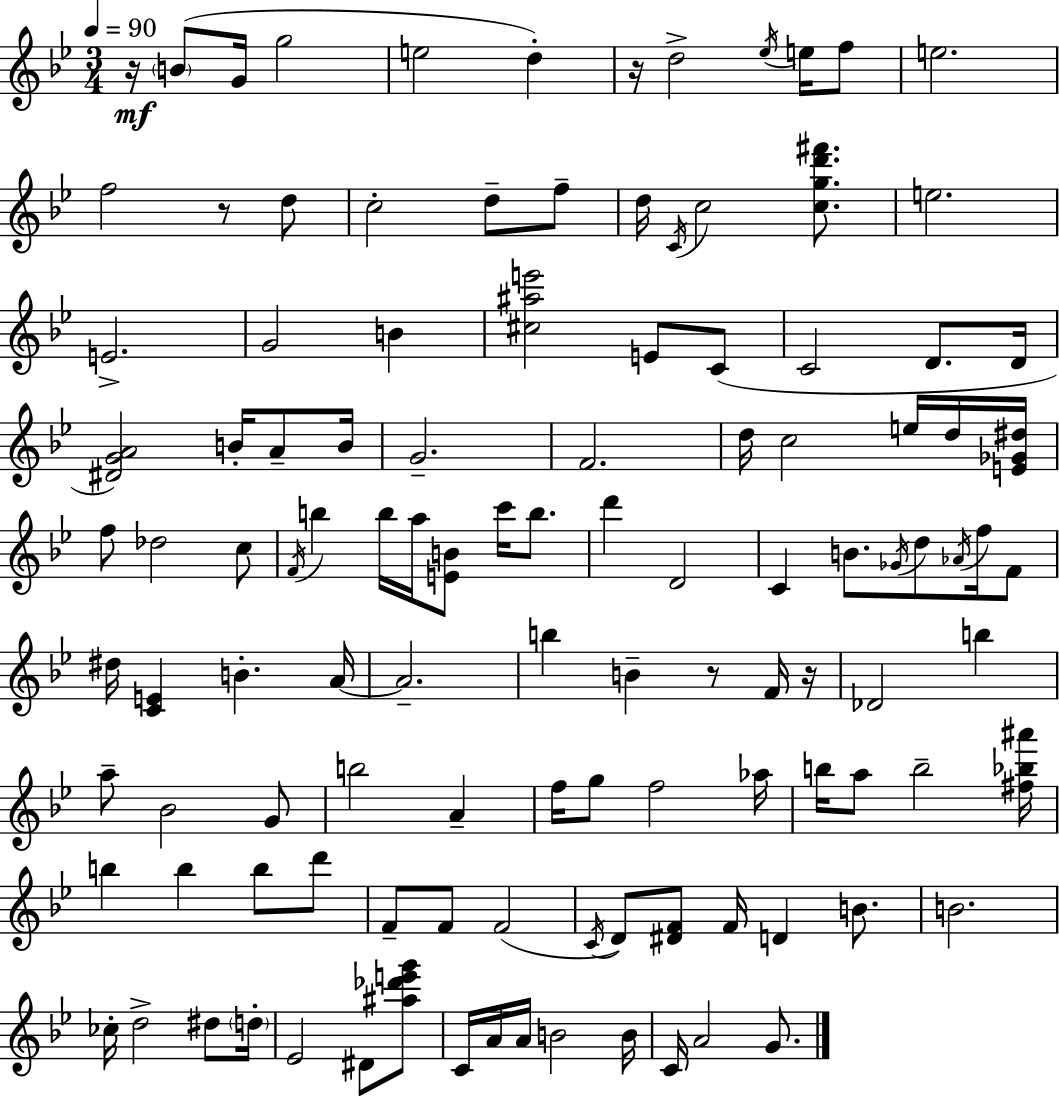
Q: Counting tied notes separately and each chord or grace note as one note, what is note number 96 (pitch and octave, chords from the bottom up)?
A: B4